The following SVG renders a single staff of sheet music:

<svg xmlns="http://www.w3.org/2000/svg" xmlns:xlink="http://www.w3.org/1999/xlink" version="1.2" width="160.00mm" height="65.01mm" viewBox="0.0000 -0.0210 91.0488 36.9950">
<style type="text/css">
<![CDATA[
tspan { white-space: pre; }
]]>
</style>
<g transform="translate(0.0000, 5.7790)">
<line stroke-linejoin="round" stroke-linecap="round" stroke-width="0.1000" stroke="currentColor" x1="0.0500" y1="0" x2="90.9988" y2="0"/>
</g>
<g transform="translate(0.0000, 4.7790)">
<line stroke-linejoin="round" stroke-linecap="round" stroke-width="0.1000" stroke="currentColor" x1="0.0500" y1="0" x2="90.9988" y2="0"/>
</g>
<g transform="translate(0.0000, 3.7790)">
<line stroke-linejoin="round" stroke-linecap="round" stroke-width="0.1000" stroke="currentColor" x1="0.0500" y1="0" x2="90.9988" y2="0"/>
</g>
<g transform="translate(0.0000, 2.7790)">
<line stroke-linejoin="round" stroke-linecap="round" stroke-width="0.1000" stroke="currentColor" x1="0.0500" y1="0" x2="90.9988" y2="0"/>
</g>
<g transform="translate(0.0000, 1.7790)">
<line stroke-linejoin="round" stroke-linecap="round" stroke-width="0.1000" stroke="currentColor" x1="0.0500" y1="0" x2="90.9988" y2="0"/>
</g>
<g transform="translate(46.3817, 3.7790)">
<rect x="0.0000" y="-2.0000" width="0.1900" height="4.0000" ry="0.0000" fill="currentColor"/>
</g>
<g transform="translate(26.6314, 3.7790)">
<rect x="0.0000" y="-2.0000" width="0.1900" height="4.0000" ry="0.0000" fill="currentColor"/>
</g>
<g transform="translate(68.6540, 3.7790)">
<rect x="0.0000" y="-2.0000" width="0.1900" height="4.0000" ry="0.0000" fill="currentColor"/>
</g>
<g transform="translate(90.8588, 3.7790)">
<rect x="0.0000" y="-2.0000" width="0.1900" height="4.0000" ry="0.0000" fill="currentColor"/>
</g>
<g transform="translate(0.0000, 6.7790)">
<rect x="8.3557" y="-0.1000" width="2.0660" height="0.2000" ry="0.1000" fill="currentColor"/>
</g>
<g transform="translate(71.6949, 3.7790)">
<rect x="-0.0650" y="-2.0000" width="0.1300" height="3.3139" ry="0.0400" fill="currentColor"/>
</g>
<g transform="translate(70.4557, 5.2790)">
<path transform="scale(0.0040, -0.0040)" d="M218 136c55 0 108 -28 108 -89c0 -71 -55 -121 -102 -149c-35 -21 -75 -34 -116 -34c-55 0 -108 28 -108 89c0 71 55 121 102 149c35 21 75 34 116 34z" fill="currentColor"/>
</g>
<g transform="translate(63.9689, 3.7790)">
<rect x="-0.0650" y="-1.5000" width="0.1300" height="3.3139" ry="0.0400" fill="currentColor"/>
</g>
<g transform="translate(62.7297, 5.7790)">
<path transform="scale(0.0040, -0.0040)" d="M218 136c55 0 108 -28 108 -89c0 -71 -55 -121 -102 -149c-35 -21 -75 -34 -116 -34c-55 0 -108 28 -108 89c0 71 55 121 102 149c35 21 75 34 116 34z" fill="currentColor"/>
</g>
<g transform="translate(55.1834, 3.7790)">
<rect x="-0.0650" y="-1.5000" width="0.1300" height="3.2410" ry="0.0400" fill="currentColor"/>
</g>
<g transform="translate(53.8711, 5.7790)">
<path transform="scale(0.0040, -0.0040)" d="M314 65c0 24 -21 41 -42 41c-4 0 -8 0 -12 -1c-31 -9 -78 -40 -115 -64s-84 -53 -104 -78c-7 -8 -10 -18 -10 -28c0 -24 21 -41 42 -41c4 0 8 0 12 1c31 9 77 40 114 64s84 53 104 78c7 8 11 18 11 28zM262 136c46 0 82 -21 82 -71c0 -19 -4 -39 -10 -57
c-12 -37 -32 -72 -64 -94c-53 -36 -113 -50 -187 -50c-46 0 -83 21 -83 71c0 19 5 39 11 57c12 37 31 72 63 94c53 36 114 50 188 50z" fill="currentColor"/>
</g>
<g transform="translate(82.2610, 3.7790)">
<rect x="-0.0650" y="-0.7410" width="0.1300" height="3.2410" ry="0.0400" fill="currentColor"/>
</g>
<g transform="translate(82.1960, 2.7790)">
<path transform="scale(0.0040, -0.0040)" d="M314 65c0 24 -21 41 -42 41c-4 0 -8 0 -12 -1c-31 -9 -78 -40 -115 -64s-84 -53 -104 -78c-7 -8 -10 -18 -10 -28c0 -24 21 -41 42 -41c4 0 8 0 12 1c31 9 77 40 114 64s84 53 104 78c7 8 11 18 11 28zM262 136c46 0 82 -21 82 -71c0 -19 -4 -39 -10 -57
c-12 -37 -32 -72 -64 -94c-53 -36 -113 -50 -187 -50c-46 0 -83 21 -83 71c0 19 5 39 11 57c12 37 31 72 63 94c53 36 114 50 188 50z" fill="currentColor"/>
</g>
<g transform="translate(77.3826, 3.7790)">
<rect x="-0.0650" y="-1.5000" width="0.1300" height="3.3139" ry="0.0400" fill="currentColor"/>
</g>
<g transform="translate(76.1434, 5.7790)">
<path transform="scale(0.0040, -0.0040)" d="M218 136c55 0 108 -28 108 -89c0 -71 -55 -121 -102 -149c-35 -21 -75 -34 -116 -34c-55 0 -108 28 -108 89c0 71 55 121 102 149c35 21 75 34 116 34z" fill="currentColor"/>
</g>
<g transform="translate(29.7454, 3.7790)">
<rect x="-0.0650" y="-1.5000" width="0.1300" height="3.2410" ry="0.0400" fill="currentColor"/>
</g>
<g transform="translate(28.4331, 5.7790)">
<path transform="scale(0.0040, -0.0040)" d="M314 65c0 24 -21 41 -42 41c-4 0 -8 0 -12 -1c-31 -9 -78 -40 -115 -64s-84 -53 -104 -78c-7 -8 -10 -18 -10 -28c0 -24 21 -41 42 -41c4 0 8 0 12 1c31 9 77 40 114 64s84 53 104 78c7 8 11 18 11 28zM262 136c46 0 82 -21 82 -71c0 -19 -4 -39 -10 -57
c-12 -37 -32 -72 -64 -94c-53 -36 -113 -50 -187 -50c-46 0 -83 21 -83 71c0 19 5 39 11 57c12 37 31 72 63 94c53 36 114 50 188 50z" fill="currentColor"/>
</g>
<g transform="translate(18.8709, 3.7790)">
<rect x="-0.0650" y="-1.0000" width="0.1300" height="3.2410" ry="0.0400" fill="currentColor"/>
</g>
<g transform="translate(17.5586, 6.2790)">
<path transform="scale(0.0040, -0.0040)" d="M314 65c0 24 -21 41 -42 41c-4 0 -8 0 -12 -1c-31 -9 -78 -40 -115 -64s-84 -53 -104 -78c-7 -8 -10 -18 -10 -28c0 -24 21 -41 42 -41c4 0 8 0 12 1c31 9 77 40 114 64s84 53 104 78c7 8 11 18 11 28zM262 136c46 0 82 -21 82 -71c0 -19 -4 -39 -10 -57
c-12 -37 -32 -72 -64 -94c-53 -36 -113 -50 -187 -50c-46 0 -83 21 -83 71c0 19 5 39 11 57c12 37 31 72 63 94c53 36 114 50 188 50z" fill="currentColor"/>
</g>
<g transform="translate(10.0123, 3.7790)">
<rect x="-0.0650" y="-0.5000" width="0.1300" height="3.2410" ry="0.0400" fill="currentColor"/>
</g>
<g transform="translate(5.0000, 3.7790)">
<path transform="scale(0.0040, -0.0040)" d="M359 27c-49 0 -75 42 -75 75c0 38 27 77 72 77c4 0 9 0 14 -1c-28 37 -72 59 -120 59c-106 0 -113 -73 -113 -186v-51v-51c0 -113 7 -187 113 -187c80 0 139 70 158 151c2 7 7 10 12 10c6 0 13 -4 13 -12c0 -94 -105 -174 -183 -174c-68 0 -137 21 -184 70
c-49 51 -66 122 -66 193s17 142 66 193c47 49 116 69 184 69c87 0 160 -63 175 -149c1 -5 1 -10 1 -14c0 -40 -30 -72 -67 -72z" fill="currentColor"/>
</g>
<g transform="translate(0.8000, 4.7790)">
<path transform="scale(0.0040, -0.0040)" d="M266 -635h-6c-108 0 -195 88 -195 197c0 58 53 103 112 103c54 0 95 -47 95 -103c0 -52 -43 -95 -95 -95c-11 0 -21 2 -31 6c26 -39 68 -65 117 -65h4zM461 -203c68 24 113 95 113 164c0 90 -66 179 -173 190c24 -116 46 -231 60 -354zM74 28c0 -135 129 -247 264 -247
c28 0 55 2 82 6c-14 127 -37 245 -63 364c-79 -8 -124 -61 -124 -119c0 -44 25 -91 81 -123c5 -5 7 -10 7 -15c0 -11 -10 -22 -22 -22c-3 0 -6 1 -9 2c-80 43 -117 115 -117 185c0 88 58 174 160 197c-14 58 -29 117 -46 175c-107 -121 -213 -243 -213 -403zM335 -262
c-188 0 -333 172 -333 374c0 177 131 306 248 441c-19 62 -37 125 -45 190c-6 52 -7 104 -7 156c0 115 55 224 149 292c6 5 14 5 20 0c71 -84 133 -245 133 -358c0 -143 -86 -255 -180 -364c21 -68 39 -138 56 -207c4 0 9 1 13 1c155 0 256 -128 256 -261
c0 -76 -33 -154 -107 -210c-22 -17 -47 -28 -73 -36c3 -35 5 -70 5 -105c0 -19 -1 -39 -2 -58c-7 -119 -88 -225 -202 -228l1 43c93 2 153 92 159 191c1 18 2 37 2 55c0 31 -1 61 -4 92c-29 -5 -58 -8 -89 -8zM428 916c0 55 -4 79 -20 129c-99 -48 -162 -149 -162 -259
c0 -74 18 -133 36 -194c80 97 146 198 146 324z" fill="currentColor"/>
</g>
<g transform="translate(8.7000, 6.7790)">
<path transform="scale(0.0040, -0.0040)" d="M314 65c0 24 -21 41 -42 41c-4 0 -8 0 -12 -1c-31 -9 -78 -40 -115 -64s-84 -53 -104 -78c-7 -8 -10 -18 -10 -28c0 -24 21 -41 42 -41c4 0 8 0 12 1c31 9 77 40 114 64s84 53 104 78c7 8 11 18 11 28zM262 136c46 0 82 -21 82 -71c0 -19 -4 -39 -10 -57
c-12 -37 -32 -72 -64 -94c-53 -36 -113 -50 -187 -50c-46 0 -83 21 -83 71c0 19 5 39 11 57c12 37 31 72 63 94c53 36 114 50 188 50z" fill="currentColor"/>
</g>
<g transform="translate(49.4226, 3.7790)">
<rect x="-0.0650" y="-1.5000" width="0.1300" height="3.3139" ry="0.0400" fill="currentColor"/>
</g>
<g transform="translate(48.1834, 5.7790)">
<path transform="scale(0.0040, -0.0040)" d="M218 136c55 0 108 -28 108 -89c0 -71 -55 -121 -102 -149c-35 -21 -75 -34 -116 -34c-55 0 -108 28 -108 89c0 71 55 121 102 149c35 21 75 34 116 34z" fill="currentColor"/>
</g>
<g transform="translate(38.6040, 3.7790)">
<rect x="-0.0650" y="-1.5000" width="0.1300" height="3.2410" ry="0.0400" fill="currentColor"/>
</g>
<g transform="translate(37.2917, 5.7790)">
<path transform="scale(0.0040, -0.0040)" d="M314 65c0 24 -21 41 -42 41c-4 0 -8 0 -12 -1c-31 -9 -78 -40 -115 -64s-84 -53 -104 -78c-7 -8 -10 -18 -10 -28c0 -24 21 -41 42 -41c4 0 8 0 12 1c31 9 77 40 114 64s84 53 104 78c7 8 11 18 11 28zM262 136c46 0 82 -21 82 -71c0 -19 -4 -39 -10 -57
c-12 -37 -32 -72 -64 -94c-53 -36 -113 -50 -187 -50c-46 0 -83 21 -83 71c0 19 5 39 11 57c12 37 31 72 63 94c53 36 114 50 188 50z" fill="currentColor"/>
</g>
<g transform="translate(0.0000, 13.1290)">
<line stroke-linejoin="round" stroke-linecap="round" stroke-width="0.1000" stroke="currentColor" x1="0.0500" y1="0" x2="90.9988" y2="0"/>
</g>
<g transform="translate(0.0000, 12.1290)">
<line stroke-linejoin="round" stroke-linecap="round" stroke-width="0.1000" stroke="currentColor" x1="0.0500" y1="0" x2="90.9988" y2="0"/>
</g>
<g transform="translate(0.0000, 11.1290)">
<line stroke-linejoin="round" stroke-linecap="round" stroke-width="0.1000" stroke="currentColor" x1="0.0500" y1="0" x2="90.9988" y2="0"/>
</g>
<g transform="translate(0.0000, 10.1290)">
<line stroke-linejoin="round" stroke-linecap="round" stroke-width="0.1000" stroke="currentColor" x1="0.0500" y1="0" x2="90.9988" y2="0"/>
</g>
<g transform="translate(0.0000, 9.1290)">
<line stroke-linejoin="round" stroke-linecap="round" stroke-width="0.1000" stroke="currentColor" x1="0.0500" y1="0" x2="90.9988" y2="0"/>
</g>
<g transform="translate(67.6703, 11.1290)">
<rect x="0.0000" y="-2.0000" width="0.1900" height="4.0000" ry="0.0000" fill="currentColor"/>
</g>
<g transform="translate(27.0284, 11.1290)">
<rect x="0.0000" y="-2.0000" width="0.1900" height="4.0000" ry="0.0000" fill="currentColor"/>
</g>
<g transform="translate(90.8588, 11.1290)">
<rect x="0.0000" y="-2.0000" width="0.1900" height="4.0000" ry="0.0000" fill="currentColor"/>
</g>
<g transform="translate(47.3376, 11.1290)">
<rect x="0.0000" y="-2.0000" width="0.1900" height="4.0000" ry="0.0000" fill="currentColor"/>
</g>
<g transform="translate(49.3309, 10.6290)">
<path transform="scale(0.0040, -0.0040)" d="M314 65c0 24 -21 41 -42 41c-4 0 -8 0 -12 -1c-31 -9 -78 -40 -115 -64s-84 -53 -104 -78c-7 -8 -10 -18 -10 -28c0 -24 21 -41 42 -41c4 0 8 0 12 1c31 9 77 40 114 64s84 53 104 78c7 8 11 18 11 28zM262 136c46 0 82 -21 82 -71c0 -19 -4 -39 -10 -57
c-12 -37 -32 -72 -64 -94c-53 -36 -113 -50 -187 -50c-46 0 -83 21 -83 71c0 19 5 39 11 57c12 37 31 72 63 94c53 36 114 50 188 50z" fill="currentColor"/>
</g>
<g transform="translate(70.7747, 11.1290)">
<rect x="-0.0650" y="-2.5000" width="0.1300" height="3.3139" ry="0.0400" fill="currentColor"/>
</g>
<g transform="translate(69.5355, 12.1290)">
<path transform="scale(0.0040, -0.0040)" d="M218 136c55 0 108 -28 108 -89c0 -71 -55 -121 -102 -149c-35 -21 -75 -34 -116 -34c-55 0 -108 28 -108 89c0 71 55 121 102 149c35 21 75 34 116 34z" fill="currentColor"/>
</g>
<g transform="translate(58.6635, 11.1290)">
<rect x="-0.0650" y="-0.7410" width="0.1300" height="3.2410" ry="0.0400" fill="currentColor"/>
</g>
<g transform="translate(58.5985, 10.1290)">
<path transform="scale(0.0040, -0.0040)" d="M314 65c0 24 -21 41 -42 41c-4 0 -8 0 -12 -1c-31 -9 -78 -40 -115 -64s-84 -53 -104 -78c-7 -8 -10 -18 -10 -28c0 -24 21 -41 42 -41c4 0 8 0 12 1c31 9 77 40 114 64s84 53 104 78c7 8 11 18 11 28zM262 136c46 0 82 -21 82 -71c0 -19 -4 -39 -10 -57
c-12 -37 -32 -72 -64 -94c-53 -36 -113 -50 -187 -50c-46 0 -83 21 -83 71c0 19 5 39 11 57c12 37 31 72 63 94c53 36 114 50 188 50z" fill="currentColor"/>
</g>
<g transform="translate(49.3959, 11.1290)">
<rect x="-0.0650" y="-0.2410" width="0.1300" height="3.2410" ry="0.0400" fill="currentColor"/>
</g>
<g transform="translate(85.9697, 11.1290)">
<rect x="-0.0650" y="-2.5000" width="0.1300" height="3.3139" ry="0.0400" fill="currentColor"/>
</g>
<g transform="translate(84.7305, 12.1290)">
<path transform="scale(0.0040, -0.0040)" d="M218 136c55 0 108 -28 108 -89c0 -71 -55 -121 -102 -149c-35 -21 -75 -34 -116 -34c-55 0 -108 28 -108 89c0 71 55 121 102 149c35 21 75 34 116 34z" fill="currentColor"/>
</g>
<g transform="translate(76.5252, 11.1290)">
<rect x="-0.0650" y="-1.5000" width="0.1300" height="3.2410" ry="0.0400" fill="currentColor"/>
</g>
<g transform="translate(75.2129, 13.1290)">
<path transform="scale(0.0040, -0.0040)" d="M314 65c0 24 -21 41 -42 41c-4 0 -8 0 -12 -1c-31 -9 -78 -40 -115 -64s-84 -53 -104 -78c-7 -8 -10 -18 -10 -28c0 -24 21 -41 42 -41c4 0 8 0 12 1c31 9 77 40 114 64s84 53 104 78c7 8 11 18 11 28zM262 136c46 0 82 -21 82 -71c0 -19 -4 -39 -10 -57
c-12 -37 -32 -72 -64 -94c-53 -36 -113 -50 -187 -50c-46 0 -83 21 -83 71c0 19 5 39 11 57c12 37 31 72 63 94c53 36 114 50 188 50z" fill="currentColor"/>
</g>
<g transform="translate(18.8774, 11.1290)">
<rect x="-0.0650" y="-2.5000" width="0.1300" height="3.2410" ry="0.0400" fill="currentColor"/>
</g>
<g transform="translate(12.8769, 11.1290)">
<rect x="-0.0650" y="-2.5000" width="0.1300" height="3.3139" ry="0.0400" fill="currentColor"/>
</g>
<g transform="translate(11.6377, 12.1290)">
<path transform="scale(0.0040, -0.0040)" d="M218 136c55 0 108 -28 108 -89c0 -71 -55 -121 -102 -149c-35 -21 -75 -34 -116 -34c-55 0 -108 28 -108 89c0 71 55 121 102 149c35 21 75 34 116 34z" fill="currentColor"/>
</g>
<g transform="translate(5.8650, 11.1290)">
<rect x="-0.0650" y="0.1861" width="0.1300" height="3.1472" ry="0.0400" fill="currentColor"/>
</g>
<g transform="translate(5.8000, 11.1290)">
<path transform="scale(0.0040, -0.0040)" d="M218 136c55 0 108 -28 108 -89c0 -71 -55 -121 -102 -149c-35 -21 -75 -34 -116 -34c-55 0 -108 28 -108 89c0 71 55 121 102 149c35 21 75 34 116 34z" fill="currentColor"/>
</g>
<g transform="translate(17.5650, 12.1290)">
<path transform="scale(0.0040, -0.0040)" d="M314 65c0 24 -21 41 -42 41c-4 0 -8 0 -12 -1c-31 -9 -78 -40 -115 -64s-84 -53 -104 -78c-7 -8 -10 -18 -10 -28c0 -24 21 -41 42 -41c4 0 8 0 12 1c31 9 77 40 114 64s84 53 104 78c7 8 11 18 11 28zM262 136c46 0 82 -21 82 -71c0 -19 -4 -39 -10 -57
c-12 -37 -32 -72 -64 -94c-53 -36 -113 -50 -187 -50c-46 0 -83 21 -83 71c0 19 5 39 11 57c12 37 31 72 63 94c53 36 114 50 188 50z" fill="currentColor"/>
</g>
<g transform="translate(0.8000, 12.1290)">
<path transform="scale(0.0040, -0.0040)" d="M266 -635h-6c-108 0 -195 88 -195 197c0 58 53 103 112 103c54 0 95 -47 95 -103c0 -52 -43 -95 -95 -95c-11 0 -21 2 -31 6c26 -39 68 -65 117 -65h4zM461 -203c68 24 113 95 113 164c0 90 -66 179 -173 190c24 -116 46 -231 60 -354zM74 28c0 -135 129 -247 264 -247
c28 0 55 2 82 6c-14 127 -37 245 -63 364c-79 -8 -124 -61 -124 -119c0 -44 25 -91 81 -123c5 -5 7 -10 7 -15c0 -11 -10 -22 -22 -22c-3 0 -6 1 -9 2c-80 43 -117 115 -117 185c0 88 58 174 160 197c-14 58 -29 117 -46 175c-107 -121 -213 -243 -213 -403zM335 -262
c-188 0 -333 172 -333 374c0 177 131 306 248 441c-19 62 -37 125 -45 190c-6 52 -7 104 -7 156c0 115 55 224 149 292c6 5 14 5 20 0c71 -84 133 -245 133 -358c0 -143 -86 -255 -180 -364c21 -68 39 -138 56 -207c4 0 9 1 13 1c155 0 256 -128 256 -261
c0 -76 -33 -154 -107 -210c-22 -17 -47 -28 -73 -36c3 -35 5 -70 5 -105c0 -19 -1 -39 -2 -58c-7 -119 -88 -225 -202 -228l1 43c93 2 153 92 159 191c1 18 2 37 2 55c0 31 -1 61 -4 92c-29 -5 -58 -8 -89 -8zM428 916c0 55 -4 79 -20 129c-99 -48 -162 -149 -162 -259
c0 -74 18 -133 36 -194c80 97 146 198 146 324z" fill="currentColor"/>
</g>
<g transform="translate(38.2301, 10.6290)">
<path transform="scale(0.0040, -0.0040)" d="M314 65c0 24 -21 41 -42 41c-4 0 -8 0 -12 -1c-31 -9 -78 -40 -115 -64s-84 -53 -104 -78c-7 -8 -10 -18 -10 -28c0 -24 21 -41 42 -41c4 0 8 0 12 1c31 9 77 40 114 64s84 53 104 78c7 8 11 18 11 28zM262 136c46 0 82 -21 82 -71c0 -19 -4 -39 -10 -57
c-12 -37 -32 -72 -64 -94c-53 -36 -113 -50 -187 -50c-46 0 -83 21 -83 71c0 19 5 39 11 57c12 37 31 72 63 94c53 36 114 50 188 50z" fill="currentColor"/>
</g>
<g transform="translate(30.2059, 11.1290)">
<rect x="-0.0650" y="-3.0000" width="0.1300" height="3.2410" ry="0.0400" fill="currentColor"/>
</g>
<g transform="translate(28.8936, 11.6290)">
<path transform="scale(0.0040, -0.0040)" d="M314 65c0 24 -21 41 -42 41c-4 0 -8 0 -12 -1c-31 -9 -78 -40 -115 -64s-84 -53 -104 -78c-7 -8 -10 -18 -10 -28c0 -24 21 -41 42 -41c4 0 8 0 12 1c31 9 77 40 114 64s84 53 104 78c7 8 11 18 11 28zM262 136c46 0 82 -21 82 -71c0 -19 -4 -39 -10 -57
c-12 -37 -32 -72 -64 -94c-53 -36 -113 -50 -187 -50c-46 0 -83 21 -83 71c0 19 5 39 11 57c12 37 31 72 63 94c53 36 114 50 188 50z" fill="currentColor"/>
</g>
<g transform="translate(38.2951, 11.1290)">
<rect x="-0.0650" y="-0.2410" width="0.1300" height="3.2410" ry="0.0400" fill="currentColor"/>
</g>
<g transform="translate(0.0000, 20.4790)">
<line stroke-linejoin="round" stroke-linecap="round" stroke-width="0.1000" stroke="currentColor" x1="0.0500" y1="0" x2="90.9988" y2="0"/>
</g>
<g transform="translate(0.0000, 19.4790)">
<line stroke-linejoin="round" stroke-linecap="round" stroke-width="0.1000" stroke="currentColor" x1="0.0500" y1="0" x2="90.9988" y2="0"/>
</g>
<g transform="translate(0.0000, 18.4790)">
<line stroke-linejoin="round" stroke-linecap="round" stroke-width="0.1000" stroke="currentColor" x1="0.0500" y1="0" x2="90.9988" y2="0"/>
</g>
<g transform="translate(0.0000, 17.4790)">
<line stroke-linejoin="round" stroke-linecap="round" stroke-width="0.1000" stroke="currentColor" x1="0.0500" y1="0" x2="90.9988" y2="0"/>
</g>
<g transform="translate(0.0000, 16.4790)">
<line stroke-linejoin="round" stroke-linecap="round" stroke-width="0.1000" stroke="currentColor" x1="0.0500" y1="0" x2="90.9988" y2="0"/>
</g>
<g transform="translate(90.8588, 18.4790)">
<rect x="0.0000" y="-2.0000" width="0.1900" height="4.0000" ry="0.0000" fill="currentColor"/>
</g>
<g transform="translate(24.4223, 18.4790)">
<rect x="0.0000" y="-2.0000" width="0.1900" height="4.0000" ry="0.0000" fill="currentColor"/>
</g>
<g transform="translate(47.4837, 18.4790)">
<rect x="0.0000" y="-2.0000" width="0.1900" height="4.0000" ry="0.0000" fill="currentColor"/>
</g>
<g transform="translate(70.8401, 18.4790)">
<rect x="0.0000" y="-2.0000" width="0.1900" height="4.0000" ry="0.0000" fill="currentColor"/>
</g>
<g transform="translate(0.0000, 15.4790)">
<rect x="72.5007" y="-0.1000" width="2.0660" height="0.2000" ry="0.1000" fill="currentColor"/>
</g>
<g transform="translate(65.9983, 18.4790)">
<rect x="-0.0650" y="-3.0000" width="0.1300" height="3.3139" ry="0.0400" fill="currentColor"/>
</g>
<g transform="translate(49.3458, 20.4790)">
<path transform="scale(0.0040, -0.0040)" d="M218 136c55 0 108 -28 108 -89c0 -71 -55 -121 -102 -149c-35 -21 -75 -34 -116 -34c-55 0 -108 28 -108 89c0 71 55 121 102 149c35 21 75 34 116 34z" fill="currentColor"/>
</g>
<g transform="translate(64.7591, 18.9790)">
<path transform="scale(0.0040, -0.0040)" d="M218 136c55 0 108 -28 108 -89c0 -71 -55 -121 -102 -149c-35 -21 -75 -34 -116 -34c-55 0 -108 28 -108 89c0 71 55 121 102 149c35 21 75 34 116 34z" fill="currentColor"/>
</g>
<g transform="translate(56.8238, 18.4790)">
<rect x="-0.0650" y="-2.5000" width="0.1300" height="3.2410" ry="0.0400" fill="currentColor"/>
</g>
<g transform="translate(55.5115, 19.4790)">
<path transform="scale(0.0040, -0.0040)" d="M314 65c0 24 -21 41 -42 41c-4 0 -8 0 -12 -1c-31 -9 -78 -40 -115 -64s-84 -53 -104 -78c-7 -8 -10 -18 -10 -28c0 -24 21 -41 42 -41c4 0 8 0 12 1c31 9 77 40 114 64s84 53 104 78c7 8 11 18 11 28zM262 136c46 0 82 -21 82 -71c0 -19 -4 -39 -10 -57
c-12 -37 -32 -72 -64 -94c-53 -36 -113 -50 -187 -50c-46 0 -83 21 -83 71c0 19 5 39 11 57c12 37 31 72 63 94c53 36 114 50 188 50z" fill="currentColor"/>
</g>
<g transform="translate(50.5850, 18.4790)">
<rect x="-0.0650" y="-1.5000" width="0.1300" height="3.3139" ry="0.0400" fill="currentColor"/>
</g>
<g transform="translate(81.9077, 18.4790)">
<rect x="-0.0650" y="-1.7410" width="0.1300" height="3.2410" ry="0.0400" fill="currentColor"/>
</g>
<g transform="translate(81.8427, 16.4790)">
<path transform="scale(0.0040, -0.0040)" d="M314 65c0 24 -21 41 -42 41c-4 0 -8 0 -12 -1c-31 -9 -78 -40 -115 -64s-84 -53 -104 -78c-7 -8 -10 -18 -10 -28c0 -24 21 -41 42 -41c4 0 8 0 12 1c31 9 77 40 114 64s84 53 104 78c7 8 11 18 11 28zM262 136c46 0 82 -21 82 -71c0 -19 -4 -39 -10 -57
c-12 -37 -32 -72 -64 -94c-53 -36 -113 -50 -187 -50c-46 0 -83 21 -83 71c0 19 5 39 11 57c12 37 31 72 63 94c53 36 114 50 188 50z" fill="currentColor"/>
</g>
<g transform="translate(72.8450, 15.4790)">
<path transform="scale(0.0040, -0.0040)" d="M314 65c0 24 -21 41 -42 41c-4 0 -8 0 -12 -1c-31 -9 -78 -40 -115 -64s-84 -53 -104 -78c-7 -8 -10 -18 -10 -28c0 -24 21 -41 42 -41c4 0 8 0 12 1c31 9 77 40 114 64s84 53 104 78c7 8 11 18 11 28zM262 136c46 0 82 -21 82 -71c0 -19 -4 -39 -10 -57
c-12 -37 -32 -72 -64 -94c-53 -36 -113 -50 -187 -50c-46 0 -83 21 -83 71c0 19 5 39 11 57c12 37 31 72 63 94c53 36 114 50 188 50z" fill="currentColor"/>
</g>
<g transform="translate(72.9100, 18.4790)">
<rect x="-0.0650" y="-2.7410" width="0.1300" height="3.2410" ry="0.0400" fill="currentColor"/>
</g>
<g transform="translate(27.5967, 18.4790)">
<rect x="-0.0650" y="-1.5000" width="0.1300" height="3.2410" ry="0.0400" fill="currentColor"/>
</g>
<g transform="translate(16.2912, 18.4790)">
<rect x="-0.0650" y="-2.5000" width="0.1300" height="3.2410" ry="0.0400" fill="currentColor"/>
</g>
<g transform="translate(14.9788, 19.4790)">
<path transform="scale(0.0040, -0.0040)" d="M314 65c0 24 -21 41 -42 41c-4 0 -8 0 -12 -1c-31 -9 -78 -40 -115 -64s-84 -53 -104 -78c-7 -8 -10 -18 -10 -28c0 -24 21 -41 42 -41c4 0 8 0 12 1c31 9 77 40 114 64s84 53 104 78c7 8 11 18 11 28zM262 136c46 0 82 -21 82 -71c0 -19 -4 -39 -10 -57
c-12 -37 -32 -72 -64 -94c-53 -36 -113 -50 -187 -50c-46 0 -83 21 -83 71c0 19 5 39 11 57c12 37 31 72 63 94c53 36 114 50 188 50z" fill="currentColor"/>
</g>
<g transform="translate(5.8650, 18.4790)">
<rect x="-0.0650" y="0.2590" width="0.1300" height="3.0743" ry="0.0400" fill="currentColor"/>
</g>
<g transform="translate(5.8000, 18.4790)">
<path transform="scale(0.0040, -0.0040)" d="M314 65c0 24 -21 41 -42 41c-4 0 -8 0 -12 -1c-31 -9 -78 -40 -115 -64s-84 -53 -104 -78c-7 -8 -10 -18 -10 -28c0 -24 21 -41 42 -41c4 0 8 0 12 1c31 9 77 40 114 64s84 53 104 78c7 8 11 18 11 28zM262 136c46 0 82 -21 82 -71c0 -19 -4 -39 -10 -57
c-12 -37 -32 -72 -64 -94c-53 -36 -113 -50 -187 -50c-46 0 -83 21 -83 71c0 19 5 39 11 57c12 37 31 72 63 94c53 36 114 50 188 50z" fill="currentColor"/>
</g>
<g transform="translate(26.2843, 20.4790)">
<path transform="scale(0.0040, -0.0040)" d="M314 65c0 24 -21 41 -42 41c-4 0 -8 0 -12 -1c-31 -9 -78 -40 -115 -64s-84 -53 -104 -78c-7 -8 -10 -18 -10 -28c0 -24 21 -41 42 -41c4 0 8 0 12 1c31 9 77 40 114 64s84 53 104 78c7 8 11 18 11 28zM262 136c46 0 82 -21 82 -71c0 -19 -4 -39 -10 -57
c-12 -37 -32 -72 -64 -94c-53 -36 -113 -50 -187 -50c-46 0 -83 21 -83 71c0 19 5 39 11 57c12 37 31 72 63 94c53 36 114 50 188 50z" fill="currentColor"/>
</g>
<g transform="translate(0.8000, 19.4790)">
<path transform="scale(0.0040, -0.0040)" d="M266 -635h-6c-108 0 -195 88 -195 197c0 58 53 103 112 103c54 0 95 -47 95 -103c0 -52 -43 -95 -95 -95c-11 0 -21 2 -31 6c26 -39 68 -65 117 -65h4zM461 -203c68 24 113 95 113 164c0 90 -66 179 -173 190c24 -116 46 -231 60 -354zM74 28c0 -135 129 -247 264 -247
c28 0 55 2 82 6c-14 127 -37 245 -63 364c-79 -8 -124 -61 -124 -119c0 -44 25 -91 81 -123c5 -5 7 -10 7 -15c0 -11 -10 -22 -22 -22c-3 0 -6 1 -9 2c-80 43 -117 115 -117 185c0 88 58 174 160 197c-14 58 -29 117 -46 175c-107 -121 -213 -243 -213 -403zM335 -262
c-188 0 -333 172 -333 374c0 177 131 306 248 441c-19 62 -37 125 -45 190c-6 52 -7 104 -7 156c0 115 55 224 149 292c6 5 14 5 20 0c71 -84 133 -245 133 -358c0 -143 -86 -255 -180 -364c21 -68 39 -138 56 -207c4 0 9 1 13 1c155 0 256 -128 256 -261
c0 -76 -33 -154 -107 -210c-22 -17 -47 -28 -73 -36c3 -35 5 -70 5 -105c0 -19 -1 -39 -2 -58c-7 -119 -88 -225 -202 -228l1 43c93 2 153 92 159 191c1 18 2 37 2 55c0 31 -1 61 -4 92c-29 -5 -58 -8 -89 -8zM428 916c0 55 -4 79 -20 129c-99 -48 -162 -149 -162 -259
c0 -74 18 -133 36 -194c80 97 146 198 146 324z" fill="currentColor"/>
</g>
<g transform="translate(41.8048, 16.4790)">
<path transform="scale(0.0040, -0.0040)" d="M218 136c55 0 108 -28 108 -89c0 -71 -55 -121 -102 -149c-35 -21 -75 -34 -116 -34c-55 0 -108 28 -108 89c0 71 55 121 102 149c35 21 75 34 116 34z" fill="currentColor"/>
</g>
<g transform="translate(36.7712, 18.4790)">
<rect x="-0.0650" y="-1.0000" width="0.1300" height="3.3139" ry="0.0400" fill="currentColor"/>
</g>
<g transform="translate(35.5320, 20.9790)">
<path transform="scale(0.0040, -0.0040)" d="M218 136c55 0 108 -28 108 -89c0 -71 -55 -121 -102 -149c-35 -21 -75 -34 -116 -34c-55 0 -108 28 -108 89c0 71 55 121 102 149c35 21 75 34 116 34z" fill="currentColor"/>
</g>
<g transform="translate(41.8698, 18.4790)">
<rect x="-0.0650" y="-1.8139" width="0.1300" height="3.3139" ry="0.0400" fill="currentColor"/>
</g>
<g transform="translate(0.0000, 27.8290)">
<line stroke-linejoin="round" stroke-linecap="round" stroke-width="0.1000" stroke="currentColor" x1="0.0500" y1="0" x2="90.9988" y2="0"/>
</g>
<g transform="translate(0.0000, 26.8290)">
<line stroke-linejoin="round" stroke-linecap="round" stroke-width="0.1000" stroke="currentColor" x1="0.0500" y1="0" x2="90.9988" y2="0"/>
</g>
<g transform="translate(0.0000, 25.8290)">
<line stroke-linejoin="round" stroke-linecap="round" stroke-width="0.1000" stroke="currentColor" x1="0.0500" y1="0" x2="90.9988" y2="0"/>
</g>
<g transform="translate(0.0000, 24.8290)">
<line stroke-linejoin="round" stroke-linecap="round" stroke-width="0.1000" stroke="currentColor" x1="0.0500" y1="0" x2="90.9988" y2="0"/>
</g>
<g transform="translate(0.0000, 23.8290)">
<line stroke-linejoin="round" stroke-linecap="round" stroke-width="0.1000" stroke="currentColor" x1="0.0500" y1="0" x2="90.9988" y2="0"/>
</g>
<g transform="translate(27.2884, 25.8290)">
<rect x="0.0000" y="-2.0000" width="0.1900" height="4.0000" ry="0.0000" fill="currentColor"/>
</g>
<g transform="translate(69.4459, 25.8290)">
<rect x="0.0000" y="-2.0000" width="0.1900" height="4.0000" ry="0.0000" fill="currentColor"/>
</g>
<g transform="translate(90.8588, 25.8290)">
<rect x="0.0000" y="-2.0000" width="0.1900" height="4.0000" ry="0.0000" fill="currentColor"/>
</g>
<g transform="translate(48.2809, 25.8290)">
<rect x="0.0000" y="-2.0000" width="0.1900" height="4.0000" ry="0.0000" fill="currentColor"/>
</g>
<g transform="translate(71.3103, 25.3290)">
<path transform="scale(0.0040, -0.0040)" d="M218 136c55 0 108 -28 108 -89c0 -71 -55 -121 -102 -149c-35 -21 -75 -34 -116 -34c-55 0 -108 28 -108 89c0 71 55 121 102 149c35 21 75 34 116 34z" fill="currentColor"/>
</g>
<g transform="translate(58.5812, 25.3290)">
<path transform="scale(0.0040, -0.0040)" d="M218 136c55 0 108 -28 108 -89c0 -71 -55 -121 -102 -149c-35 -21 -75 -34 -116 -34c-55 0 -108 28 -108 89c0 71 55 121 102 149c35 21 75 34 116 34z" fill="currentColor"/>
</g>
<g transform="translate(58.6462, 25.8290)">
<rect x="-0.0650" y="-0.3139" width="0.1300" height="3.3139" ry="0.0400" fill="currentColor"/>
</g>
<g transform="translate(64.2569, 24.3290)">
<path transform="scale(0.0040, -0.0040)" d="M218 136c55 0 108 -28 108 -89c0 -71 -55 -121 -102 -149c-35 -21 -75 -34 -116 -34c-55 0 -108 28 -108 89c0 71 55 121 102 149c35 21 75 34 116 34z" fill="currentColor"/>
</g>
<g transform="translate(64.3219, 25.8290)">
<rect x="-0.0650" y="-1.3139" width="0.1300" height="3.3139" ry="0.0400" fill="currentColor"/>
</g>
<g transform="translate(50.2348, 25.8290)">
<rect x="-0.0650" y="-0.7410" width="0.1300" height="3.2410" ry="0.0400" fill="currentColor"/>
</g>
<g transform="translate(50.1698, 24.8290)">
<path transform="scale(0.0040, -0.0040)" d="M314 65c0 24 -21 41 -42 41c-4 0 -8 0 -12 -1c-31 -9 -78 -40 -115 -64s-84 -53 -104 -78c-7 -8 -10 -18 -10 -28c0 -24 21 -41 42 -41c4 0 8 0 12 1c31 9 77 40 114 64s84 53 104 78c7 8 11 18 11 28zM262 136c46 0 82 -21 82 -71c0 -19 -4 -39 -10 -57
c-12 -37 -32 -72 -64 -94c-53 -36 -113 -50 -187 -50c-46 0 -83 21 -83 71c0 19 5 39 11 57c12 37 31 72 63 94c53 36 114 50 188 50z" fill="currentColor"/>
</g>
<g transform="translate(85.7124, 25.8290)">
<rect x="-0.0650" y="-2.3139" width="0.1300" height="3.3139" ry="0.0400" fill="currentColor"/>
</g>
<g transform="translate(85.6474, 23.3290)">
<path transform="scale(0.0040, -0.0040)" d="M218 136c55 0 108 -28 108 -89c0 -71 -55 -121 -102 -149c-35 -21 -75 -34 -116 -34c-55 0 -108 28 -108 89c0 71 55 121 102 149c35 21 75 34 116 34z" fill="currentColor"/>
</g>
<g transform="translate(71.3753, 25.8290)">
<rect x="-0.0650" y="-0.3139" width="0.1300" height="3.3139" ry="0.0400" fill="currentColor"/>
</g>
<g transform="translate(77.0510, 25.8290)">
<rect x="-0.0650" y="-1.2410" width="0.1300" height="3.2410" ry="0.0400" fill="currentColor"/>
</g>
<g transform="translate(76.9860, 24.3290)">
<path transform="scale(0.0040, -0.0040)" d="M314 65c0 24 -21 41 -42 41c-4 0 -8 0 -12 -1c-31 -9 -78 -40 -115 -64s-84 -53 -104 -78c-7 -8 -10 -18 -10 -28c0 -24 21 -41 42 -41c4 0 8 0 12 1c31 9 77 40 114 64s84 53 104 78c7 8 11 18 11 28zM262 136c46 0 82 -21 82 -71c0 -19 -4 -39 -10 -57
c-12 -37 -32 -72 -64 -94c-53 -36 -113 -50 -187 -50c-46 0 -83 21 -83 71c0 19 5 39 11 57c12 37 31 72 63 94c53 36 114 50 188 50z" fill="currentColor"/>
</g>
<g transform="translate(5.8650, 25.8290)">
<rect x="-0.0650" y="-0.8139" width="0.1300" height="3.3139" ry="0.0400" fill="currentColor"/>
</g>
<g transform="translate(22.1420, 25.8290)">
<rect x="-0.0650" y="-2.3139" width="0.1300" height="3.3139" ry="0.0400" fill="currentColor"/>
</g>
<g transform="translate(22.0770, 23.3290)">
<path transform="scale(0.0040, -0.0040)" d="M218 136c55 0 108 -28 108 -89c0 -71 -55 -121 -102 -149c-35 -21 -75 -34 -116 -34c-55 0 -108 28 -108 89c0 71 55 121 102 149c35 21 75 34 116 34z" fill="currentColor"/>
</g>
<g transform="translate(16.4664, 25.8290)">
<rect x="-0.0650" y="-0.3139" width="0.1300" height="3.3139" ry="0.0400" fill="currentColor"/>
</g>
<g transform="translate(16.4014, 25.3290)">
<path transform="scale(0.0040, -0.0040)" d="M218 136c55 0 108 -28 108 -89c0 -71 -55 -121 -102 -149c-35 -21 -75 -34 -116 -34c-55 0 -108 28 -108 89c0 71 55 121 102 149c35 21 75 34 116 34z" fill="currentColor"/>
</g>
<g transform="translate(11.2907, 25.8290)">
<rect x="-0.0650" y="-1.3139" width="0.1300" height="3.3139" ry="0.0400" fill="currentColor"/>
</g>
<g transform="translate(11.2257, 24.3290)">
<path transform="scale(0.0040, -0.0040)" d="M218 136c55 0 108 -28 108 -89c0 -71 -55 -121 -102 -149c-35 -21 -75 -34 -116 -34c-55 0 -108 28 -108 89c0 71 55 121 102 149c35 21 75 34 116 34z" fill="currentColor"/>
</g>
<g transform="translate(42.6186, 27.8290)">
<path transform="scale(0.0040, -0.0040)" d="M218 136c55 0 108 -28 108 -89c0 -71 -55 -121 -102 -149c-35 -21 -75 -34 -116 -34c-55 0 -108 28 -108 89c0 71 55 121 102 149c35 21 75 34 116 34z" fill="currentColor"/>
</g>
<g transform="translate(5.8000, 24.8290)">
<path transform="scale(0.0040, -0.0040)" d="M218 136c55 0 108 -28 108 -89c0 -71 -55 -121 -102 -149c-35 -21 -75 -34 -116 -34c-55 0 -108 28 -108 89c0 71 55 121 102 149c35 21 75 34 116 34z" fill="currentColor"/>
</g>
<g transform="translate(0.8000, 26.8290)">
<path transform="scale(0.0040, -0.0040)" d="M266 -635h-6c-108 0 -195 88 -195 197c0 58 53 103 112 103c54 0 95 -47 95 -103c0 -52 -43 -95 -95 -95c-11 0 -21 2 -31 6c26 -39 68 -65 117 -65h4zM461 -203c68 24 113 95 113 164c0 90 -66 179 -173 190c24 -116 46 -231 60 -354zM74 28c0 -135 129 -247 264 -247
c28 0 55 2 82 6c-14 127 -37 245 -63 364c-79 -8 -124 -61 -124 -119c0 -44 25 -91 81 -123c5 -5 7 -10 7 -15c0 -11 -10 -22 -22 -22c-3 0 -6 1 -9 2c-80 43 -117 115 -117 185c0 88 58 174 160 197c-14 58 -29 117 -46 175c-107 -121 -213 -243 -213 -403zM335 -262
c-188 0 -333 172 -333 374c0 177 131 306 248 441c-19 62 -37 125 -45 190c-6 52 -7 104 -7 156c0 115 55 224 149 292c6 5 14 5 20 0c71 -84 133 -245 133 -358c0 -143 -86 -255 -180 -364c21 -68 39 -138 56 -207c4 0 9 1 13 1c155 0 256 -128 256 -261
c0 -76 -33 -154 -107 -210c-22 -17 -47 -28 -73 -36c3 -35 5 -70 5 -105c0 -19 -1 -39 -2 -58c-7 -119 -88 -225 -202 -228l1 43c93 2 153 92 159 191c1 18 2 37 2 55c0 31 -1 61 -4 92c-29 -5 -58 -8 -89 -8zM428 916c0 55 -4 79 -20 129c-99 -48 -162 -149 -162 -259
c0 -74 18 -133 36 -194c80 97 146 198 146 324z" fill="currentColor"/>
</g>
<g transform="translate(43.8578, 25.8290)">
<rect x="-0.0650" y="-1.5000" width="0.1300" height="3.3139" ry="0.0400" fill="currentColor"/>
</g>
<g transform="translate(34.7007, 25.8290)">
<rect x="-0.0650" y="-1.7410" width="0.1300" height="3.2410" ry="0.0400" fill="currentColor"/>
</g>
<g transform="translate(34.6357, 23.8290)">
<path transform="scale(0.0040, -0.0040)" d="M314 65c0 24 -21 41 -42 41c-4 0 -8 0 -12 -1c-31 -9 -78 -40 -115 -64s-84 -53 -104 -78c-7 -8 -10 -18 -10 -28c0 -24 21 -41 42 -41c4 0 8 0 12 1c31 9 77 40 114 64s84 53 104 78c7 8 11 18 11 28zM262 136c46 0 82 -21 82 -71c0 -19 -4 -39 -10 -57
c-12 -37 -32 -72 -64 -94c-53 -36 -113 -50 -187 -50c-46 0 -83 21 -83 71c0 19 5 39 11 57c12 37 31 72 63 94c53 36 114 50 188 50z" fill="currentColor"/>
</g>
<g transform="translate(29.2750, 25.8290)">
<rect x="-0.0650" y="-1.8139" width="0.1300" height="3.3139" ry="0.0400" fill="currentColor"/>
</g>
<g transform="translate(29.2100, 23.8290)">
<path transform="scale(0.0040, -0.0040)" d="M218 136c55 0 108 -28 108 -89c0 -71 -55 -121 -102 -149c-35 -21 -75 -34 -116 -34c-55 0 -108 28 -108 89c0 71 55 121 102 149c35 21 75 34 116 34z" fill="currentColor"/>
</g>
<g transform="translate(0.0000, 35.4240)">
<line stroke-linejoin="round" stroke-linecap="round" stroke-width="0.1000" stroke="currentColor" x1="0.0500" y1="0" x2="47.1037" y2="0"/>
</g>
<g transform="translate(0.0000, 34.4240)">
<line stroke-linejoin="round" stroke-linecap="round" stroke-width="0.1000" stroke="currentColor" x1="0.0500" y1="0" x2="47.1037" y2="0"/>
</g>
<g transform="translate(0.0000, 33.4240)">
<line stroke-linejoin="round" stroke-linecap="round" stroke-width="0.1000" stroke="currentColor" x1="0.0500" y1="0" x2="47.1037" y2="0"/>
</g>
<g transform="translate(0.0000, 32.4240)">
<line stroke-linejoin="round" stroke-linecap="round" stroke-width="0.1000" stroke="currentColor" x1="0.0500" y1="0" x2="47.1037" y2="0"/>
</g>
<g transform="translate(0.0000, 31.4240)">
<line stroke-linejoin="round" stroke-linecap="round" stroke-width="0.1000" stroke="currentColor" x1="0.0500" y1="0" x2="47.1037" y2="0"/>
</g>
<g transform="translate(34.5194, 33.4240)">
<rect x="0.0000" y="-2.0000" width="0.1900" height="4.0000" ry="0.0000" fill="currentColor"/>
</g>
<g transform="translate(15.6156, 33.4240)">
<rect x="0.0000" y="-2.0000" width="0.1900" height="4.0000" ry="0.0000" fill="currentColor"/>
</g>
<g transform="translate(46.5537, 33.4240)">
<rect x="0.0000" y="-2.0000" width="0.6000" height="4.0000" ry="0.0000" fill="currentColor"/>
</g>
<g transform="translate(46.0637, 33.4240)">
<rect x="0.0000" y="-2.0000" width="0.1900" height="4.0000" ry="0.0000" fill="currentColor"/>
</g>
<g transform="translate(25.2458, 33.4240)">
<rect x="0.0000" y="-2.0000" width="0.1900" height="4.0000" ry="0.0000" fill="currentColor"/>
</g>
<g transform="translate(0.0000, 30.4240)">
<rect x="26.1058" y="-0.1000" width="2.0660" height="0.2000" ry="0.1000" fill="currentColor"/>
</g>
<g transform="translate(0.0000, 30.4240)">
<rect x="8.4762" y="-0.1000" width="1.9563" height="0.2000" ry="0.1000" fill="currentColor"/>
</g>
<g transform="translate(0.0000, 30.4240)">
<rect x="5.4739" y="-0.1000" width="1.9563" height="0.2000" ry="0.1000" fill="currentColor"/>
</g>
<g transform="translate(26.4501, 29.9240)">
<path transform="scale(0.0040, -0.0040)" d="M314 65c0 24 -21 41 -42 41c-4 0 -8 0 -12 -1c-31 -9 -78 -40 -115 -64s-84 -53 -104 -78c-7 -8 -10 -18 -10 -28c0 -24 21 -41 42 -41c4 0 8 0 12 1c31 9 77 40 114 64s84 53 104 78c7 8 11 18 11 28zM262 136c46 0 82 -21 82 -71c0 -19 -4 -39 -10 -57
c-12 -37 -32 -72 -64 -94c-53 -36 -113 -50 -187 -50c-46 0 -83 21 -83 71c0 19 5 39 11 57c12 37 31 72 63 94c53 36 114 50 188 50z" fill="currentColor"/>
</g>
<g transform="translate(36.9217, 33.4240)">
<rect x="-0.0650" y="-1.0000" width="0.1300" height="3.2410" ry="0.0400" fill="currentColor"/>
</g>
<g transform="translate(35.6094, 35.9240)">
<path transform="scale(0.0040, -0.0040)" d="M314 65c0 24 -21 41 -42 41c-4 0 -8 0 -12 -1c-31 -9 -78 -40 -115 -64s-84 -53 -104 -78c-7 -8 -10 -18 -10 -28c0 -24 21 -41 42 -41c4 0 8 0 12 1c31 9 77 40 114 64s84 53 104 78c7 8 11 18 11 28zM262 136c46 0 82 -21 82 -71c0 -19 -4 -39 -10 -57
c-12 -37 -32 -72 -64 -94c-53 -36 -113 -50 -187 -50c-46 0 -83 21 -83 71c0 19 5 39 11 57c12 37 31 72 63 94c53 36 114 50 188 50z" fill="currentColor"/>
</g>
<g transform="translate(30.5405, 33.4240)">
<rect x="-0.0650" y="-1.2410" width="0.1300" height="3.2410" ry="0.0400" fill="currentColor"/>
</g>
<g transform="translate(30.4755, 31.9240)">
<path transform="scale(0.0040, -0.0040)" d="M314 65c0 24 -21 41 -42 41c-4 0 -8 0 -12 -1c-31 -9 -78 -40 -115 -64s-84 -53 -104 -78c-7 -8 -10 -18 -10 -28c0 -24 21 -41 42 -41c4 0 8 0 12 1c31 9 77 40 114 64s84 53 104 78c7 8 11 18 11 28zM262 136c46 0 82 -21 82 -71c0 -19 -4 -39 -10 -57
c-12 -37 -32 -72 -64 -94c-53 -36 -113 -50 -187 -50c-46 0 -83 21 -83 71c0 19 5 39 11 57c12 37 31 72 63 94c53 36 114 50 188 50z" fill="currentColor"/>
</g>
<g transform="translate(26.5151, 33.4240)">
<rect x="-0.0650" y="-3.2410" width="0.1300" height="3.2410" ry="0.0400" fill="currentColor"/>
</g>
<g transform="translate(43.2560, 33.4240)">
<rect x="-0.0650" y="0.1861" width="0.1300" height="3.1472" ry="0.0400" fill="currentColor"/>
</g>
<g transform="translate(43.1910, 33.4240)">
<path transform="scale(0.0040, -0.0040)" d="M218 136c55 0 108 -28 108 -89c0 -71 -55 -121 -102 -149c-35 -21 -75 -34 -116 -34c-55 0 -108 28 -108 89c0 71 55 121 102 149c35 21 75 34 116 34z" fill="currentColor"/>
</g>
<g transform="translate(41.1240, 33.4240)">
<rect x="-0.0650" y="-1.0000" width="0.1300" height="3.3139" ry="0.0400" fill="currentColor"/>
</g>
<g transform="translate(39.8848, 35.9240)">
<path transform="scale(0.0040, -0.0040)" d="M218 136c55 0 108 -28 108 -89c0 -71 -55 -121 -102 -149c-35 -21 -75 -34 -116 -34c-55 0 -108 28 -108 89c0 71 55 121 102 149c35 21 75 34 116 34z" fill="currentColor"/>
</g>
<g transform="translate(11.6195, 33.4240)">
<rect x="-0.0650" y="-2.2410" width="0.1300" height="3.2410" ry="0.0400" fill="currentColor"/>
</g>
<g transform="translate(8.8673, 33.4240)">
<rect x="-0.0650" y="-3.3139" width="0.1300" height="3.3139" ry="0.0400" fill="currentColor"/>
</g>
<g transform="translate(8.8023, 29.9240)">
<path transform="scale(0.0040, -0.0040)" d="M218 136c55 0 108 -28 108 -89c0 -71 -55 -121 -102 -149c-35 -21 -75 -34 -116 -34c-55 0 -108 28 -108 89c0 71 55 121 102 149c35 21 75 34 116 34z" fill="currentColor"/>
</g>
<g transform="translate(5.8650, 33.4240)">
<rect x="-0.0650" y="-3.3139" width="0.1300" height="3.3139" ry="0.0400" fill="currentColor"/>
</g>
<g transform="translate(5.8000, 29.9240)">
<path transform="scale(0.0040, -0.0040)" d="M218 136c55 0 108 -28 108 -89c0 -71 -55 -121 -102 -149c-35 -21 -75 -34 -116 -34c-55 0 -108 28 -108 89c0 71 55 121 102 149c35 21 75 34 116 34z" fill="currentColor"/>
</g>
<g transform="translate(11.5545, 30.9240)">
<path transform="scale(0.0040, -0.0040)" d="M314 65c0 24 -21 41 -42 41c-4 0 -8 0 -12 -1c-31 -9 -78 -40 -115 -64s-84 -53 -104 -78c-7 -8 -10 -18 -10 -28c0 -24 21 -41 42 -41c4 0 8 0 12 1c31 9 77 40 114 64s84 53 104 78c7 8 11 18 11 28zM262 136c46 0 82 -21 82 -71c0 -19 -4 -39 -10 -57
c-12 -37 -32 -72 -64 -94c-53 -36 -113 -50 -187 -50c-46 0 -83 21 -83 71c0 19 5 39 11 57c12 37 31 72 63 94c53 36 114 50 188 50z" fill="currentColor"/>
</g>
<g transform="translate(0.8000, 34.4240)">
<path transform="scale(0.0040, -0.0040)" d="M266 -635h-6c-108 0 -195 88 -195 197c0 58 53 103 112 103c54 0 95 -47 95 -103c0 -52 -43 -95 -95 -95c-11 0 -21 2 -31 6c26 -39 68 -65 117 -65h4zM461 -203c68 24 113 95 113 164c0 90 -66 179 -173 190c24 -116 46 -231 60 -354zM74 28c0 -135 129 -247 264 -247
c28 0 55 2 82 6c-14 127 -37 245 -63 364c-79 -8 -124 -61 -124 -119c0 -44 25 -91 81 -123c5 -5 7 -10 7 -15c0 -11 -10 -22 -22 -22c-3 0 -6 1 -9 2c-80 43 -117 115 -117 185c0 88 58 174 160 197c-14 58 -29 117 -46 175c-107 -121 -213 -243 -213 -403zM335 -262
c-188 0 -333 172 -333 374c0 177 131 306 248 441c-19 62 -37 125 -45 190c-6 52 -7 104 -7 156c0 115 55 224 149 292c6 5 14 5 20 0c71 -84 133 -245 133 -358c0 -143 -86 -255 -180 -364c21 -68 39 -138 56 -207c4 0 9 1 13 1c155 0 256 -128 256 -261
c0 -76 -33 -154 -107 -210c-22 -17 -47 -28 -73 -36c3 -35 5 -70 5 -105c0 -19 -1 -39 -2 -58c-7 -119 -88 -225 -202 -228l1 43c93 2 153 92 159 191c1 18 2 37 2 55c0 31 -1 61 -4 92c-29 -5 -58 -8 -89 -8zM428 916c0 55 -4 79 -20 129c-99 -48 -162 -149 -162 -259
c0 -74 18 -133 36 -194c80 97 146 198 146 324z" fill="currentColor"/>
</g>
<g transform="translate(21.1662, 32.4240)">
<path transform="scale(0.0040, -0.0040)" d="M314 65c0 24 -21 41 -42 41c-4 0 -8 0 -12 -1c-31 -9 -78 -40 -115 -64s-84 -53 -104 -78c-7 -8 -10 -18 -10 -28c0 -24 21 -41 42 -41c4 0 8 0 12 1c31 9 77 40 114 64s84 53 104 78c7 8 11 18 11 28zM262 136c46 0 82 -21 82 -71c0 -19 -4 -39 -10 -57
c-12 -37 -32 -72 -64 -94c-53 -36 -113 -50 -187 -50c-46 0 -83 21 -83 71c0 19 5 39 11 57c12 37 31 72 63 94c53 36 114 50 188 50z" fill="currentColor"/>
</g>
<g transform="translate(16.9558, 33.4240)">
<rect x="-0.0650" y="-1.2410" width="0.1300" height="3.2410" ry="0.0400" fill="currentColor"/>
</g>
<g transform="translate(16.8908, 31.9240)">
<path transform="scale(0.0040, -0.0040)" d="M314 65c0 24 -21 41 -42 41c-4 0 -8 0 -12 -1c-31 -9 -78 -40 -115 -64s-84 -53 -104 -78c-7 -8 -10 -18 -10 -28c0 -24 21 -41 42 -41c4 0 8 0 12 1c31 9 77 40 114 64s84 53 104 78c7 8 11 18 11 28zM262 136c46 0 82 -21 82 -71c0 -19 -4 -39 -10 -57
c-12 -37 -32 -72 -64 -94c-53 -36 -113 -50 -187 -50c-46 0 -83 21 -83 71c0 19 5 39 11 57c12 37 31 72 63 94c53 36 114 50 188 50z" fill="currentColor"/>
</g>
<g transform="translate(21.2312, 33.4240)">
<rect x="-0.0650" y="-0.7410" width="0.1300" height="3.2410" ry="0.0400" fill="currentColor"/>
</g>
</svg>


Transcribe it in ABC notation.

X:1
T:
M:C
L:1/8
K:C
C4 D4 | E4 E4 | E2 E4 E2 | F2 E2 d4 |
B2 G2 G4 | A4 c4 | c4 d4 | G2 E4 G2 |
B4 G4 | E4 D2 f2 | E2 G4 A2 | a4 f4 |
d2 e2 c2 g2 | f2 f4 E2 | d4 c2 e2 | c2 e4 g2 |
b2 b2 g4 | e4 d4 | b4 e4 | D4 D2 B2 |]